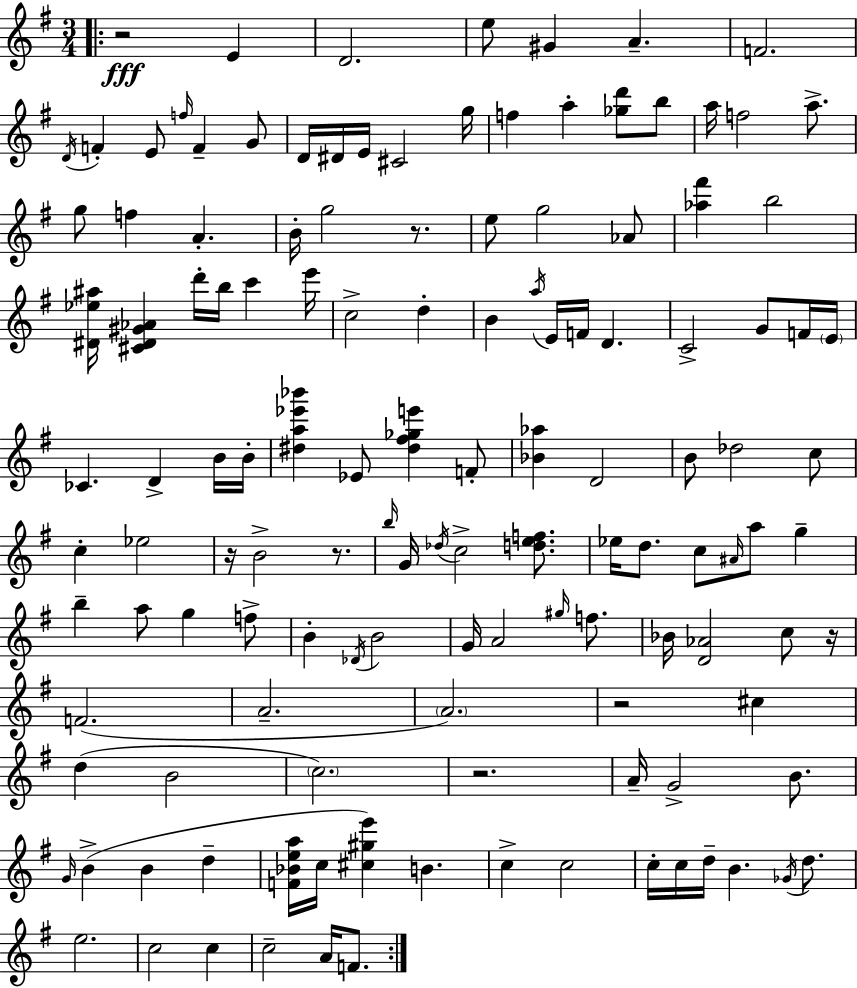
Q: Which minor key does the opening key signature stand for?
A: E minor